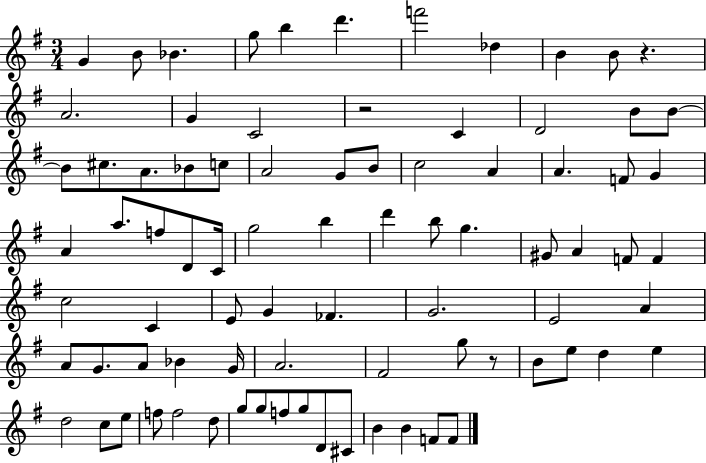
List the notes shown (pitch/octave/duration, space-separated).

G4/q B4/e Bb4/q. G5/e B5/q D6/q. F6/h Db5/q B4/q B4/e R/q. A4/h. G4/q C4/h R/h C4/q D4/h B4/e B4/e B4/e C#5/e. A4/e. Bb4/e C5/e A4/h G4/e B4/e C5/h A4/q A4/q. F4/e G4/q A4/q A5/e. F5/e D4/e C4/s G5/h B5/q D6/q B5/e G5/q. G#4/e A4/q F4/e F4/q C5/h C4/q E4/e G4/q Fb4/q. G4/h. E4/h A4/q A4/e G4/e. A4/e Bb4/q G4/s A4/h. F#4/h G5/e R/e B4/e E5/e D5/q E5/q D5/h C5/e E5/e F5/e F5/h D5/e G5/e G5/e F5/e G5/e D4/e C#4/e B4/q B4/q F4/e F4/e